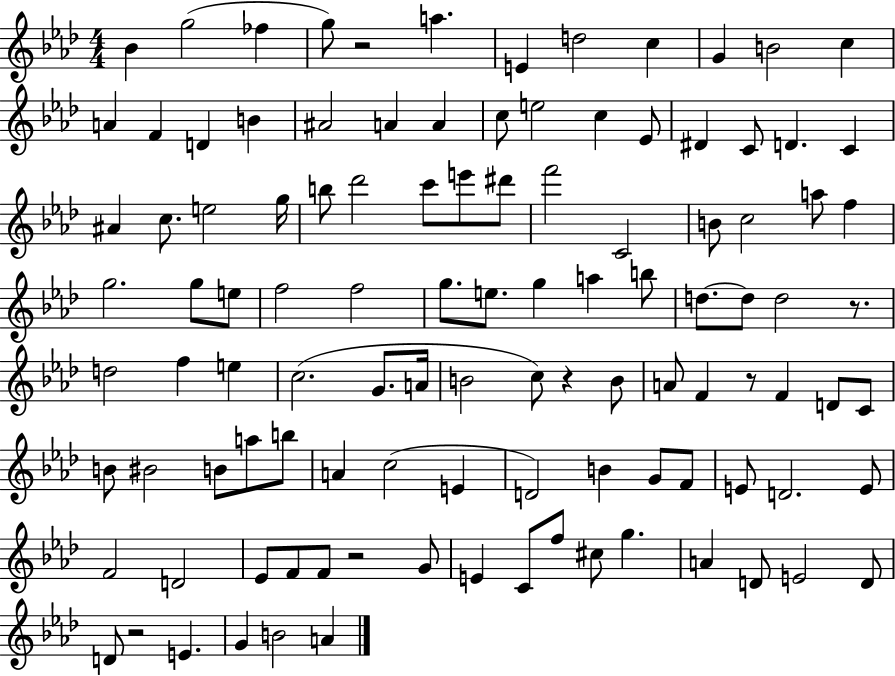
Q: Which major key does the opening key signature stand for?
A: Ab major